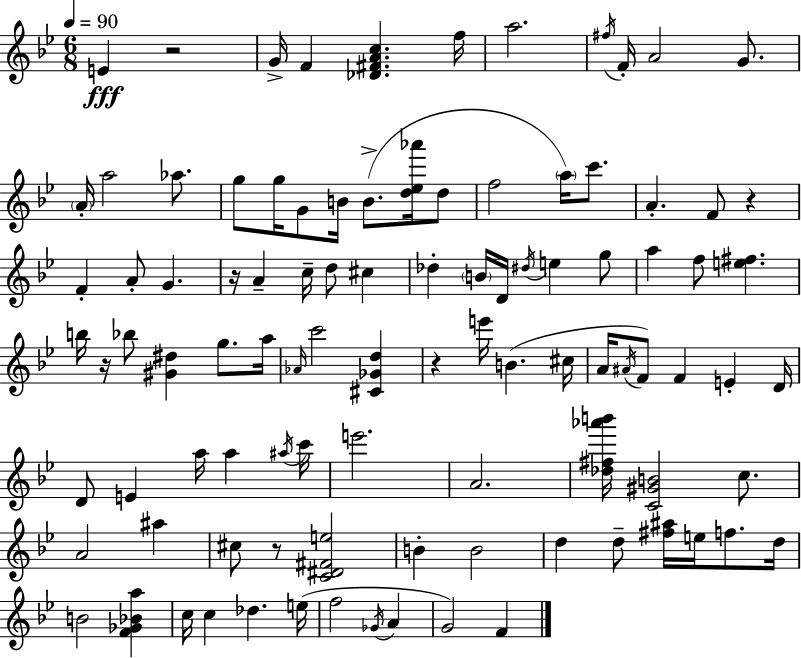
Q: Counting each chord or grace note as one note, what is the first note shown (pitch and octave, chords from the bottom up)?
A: E4